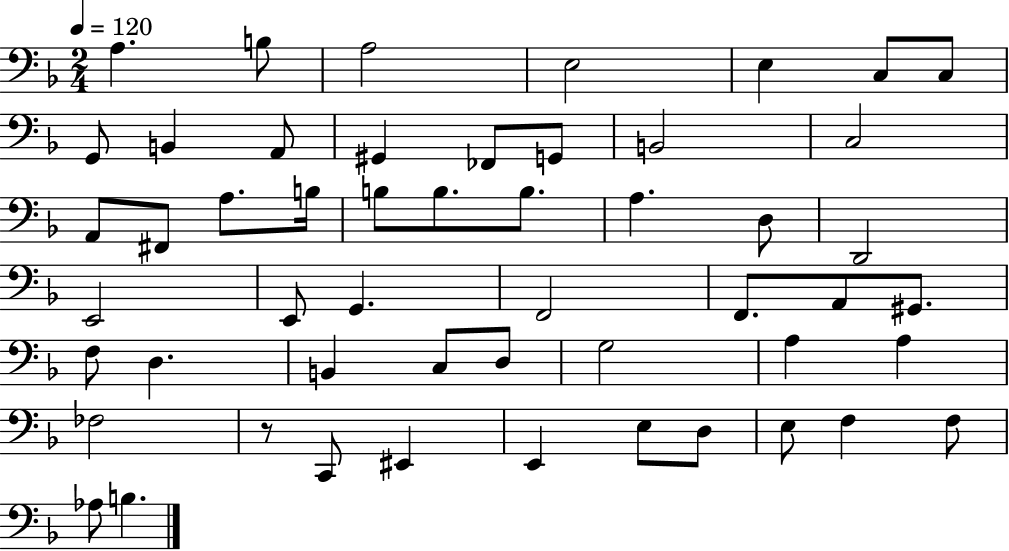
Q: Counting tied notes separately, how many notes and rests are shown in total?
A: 52